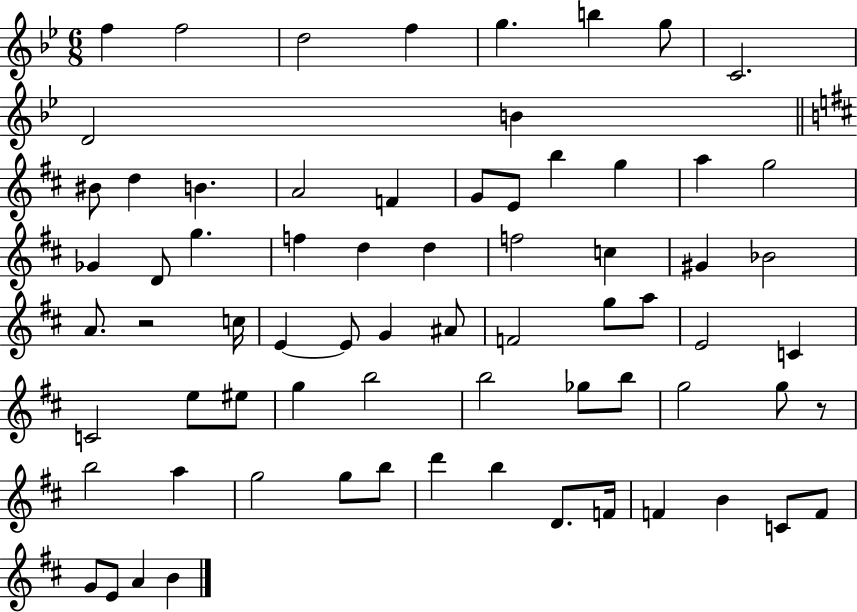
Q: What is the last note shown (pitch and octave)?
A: B4